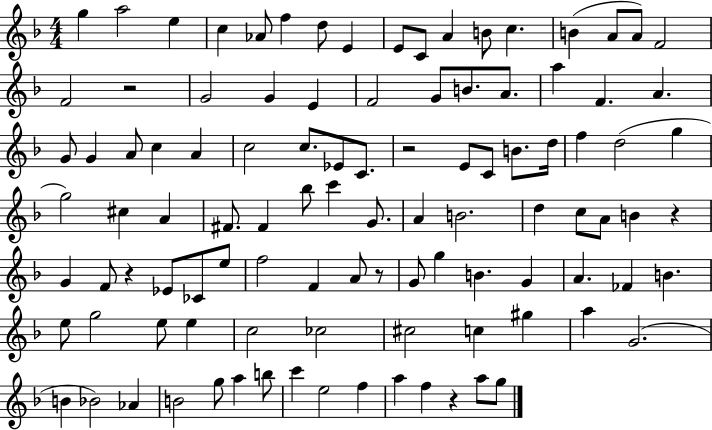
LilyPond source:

{
  \clef treble
  \numericTimeSignature
  \time 4/4
  \key f \major
  g''4 a''2 e''4 | c''4 aes'8 f''4 d''8 e'4 | e'8 c'8 a'4 b'8 c''4. | b'4( a'8 a'8) f'2 | \break f'2 r2 | g'2 g'4 e'4 | f'2 g'8 b'8. a'8. | a''4 f'4. a'4. | \break g'8 g'4 a'8 c''4 a'4 | c''2 c''8. ees'8 c'8. | r2 e'8 c'8 b'8. d''16 | f''4 d''2( g''4 | \break g''2) cis''4 a'4 | fis'8. fis'4 bes''8 c'''4 g'8. | a'4 b'2. | d''4 c''8 a'8 b'4 r4 | \break g'4 f'8 r4 ees'8 ces'8 e''8 | f''2 f'4 a'8 r8 | g'8 g''4 b'4. g'4 | a'4. fes'4 b'4. | \break e''8 g''2 e''8 e''4 | c''2 ces''2 | cis''2 c''4 gis''4 | a''4 g'2.( | \break b'4 bes'2) aes'4 | b'2 g''8 a''4 b''8 | c'''4 e''2 f''4 | a''4 f''4 r4 a''8 g''8 | \break \bar "|."
}